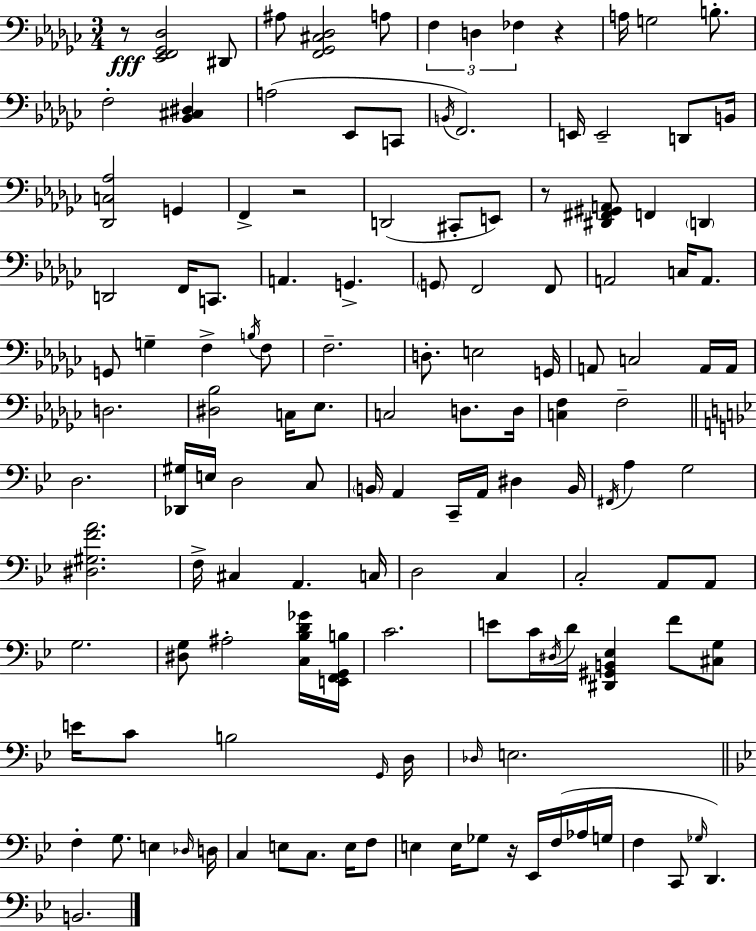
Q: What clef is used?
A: bass